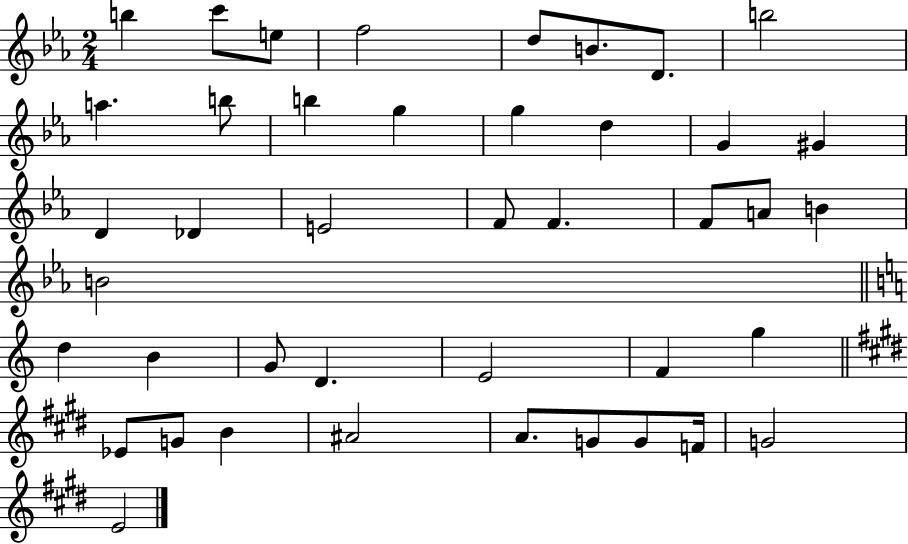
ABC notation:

X:1
T:
M:2/4
L:1/8
K:Eb
=b2 c' =e | f4 | d =B3/2 D3/2 | =b4 |
=a3 =b | =b2 g2 | g2 d2 | G2 ^G2 |
D2 _D2 | =E4 | F F3 | F =A =B2 |
=B4 ||
K:Am
d2 B2 | G D3 | E4 | F2 g2 ||
K:E
_E =G B2 | ^A4 | A3/2 =G =G =F/2 | =G4 |
E4 |]